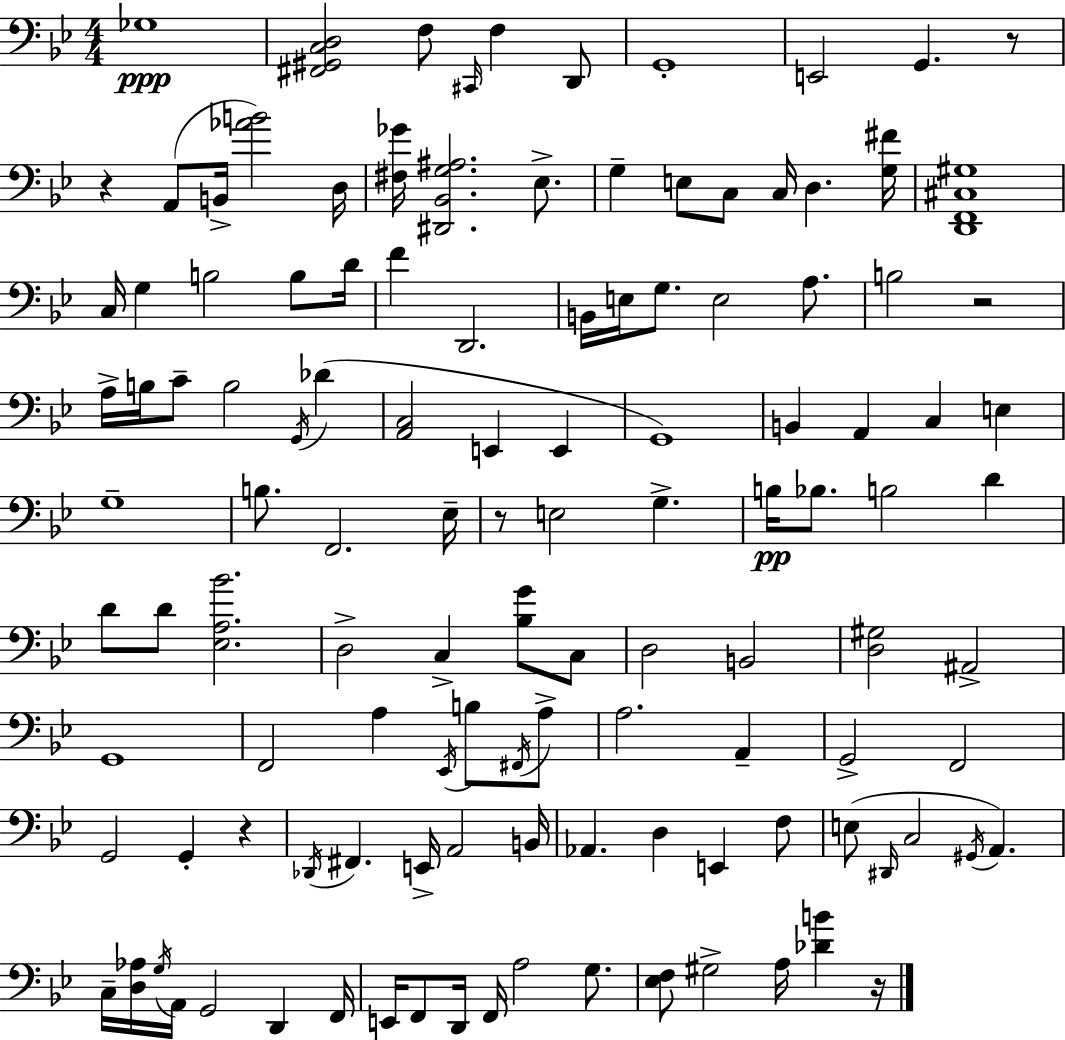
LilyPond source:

{
  \clef bass
  \numericTimeSignature
  \time 4/4
  \key bes \major
  ges1\ppp | <fis, gis, c d>2 f8 \grace { cis,16 } f4 d,8 | g,1-. | e,2 g,4. r8 | \break r4 a,8( b,16-> <aes' b'>2) d16 | <fis ges'>16 <dis, bes, g ais>2. ees8.-> | g4-- e8 c8 c16 d4. <g fis'>16 | <d, f, cis gis>1 | \break c16 g4 b2 b8 d'16 | f'4 d,2. | b,16 e16 g8. e2 a8. | b2 r2 | \break a16-> b16 c'8-- b2 \acciaccatura { g,16 }( des'4 | <a, c>2 e,4 e,4 | g,1) | b,4 a,4 c4 e4 | \break g1-- | b8. f,2. ees16-- | r8 e2 g4.-> | b16\pp bes8. b2 d'4 | \break d'8 d'8 <ees a bes'>2. | d2-> c4-> <bes g'>8 c8 | d2 b,2 | <d gis>2 ais,2-> | \break g,1 | f,2 a4 \acciaccatura { ees,16 } b8 \acciaccatura { fis,16 } a8-> | a2. a,4-- | g,2-> f,2 | \break g,2 g,4-. r4 | \acciaccatura { des,16 } fis,4. e,16-> a,2 b,16 | aes,4. d4 e,4 f8 | e8( \grace { dis,16 } c2 \acciaccatura { gis,16 } a,4.) | \break c16-- <d aes>16 \acciaccatura { g16 } a,16 g,2 d,4 f,16 | e,16 f,8 d,16 f,16 a2 g8. | <ees f>8 gis2-> a16 <des' b'>4 r16 | \bar "|."
}